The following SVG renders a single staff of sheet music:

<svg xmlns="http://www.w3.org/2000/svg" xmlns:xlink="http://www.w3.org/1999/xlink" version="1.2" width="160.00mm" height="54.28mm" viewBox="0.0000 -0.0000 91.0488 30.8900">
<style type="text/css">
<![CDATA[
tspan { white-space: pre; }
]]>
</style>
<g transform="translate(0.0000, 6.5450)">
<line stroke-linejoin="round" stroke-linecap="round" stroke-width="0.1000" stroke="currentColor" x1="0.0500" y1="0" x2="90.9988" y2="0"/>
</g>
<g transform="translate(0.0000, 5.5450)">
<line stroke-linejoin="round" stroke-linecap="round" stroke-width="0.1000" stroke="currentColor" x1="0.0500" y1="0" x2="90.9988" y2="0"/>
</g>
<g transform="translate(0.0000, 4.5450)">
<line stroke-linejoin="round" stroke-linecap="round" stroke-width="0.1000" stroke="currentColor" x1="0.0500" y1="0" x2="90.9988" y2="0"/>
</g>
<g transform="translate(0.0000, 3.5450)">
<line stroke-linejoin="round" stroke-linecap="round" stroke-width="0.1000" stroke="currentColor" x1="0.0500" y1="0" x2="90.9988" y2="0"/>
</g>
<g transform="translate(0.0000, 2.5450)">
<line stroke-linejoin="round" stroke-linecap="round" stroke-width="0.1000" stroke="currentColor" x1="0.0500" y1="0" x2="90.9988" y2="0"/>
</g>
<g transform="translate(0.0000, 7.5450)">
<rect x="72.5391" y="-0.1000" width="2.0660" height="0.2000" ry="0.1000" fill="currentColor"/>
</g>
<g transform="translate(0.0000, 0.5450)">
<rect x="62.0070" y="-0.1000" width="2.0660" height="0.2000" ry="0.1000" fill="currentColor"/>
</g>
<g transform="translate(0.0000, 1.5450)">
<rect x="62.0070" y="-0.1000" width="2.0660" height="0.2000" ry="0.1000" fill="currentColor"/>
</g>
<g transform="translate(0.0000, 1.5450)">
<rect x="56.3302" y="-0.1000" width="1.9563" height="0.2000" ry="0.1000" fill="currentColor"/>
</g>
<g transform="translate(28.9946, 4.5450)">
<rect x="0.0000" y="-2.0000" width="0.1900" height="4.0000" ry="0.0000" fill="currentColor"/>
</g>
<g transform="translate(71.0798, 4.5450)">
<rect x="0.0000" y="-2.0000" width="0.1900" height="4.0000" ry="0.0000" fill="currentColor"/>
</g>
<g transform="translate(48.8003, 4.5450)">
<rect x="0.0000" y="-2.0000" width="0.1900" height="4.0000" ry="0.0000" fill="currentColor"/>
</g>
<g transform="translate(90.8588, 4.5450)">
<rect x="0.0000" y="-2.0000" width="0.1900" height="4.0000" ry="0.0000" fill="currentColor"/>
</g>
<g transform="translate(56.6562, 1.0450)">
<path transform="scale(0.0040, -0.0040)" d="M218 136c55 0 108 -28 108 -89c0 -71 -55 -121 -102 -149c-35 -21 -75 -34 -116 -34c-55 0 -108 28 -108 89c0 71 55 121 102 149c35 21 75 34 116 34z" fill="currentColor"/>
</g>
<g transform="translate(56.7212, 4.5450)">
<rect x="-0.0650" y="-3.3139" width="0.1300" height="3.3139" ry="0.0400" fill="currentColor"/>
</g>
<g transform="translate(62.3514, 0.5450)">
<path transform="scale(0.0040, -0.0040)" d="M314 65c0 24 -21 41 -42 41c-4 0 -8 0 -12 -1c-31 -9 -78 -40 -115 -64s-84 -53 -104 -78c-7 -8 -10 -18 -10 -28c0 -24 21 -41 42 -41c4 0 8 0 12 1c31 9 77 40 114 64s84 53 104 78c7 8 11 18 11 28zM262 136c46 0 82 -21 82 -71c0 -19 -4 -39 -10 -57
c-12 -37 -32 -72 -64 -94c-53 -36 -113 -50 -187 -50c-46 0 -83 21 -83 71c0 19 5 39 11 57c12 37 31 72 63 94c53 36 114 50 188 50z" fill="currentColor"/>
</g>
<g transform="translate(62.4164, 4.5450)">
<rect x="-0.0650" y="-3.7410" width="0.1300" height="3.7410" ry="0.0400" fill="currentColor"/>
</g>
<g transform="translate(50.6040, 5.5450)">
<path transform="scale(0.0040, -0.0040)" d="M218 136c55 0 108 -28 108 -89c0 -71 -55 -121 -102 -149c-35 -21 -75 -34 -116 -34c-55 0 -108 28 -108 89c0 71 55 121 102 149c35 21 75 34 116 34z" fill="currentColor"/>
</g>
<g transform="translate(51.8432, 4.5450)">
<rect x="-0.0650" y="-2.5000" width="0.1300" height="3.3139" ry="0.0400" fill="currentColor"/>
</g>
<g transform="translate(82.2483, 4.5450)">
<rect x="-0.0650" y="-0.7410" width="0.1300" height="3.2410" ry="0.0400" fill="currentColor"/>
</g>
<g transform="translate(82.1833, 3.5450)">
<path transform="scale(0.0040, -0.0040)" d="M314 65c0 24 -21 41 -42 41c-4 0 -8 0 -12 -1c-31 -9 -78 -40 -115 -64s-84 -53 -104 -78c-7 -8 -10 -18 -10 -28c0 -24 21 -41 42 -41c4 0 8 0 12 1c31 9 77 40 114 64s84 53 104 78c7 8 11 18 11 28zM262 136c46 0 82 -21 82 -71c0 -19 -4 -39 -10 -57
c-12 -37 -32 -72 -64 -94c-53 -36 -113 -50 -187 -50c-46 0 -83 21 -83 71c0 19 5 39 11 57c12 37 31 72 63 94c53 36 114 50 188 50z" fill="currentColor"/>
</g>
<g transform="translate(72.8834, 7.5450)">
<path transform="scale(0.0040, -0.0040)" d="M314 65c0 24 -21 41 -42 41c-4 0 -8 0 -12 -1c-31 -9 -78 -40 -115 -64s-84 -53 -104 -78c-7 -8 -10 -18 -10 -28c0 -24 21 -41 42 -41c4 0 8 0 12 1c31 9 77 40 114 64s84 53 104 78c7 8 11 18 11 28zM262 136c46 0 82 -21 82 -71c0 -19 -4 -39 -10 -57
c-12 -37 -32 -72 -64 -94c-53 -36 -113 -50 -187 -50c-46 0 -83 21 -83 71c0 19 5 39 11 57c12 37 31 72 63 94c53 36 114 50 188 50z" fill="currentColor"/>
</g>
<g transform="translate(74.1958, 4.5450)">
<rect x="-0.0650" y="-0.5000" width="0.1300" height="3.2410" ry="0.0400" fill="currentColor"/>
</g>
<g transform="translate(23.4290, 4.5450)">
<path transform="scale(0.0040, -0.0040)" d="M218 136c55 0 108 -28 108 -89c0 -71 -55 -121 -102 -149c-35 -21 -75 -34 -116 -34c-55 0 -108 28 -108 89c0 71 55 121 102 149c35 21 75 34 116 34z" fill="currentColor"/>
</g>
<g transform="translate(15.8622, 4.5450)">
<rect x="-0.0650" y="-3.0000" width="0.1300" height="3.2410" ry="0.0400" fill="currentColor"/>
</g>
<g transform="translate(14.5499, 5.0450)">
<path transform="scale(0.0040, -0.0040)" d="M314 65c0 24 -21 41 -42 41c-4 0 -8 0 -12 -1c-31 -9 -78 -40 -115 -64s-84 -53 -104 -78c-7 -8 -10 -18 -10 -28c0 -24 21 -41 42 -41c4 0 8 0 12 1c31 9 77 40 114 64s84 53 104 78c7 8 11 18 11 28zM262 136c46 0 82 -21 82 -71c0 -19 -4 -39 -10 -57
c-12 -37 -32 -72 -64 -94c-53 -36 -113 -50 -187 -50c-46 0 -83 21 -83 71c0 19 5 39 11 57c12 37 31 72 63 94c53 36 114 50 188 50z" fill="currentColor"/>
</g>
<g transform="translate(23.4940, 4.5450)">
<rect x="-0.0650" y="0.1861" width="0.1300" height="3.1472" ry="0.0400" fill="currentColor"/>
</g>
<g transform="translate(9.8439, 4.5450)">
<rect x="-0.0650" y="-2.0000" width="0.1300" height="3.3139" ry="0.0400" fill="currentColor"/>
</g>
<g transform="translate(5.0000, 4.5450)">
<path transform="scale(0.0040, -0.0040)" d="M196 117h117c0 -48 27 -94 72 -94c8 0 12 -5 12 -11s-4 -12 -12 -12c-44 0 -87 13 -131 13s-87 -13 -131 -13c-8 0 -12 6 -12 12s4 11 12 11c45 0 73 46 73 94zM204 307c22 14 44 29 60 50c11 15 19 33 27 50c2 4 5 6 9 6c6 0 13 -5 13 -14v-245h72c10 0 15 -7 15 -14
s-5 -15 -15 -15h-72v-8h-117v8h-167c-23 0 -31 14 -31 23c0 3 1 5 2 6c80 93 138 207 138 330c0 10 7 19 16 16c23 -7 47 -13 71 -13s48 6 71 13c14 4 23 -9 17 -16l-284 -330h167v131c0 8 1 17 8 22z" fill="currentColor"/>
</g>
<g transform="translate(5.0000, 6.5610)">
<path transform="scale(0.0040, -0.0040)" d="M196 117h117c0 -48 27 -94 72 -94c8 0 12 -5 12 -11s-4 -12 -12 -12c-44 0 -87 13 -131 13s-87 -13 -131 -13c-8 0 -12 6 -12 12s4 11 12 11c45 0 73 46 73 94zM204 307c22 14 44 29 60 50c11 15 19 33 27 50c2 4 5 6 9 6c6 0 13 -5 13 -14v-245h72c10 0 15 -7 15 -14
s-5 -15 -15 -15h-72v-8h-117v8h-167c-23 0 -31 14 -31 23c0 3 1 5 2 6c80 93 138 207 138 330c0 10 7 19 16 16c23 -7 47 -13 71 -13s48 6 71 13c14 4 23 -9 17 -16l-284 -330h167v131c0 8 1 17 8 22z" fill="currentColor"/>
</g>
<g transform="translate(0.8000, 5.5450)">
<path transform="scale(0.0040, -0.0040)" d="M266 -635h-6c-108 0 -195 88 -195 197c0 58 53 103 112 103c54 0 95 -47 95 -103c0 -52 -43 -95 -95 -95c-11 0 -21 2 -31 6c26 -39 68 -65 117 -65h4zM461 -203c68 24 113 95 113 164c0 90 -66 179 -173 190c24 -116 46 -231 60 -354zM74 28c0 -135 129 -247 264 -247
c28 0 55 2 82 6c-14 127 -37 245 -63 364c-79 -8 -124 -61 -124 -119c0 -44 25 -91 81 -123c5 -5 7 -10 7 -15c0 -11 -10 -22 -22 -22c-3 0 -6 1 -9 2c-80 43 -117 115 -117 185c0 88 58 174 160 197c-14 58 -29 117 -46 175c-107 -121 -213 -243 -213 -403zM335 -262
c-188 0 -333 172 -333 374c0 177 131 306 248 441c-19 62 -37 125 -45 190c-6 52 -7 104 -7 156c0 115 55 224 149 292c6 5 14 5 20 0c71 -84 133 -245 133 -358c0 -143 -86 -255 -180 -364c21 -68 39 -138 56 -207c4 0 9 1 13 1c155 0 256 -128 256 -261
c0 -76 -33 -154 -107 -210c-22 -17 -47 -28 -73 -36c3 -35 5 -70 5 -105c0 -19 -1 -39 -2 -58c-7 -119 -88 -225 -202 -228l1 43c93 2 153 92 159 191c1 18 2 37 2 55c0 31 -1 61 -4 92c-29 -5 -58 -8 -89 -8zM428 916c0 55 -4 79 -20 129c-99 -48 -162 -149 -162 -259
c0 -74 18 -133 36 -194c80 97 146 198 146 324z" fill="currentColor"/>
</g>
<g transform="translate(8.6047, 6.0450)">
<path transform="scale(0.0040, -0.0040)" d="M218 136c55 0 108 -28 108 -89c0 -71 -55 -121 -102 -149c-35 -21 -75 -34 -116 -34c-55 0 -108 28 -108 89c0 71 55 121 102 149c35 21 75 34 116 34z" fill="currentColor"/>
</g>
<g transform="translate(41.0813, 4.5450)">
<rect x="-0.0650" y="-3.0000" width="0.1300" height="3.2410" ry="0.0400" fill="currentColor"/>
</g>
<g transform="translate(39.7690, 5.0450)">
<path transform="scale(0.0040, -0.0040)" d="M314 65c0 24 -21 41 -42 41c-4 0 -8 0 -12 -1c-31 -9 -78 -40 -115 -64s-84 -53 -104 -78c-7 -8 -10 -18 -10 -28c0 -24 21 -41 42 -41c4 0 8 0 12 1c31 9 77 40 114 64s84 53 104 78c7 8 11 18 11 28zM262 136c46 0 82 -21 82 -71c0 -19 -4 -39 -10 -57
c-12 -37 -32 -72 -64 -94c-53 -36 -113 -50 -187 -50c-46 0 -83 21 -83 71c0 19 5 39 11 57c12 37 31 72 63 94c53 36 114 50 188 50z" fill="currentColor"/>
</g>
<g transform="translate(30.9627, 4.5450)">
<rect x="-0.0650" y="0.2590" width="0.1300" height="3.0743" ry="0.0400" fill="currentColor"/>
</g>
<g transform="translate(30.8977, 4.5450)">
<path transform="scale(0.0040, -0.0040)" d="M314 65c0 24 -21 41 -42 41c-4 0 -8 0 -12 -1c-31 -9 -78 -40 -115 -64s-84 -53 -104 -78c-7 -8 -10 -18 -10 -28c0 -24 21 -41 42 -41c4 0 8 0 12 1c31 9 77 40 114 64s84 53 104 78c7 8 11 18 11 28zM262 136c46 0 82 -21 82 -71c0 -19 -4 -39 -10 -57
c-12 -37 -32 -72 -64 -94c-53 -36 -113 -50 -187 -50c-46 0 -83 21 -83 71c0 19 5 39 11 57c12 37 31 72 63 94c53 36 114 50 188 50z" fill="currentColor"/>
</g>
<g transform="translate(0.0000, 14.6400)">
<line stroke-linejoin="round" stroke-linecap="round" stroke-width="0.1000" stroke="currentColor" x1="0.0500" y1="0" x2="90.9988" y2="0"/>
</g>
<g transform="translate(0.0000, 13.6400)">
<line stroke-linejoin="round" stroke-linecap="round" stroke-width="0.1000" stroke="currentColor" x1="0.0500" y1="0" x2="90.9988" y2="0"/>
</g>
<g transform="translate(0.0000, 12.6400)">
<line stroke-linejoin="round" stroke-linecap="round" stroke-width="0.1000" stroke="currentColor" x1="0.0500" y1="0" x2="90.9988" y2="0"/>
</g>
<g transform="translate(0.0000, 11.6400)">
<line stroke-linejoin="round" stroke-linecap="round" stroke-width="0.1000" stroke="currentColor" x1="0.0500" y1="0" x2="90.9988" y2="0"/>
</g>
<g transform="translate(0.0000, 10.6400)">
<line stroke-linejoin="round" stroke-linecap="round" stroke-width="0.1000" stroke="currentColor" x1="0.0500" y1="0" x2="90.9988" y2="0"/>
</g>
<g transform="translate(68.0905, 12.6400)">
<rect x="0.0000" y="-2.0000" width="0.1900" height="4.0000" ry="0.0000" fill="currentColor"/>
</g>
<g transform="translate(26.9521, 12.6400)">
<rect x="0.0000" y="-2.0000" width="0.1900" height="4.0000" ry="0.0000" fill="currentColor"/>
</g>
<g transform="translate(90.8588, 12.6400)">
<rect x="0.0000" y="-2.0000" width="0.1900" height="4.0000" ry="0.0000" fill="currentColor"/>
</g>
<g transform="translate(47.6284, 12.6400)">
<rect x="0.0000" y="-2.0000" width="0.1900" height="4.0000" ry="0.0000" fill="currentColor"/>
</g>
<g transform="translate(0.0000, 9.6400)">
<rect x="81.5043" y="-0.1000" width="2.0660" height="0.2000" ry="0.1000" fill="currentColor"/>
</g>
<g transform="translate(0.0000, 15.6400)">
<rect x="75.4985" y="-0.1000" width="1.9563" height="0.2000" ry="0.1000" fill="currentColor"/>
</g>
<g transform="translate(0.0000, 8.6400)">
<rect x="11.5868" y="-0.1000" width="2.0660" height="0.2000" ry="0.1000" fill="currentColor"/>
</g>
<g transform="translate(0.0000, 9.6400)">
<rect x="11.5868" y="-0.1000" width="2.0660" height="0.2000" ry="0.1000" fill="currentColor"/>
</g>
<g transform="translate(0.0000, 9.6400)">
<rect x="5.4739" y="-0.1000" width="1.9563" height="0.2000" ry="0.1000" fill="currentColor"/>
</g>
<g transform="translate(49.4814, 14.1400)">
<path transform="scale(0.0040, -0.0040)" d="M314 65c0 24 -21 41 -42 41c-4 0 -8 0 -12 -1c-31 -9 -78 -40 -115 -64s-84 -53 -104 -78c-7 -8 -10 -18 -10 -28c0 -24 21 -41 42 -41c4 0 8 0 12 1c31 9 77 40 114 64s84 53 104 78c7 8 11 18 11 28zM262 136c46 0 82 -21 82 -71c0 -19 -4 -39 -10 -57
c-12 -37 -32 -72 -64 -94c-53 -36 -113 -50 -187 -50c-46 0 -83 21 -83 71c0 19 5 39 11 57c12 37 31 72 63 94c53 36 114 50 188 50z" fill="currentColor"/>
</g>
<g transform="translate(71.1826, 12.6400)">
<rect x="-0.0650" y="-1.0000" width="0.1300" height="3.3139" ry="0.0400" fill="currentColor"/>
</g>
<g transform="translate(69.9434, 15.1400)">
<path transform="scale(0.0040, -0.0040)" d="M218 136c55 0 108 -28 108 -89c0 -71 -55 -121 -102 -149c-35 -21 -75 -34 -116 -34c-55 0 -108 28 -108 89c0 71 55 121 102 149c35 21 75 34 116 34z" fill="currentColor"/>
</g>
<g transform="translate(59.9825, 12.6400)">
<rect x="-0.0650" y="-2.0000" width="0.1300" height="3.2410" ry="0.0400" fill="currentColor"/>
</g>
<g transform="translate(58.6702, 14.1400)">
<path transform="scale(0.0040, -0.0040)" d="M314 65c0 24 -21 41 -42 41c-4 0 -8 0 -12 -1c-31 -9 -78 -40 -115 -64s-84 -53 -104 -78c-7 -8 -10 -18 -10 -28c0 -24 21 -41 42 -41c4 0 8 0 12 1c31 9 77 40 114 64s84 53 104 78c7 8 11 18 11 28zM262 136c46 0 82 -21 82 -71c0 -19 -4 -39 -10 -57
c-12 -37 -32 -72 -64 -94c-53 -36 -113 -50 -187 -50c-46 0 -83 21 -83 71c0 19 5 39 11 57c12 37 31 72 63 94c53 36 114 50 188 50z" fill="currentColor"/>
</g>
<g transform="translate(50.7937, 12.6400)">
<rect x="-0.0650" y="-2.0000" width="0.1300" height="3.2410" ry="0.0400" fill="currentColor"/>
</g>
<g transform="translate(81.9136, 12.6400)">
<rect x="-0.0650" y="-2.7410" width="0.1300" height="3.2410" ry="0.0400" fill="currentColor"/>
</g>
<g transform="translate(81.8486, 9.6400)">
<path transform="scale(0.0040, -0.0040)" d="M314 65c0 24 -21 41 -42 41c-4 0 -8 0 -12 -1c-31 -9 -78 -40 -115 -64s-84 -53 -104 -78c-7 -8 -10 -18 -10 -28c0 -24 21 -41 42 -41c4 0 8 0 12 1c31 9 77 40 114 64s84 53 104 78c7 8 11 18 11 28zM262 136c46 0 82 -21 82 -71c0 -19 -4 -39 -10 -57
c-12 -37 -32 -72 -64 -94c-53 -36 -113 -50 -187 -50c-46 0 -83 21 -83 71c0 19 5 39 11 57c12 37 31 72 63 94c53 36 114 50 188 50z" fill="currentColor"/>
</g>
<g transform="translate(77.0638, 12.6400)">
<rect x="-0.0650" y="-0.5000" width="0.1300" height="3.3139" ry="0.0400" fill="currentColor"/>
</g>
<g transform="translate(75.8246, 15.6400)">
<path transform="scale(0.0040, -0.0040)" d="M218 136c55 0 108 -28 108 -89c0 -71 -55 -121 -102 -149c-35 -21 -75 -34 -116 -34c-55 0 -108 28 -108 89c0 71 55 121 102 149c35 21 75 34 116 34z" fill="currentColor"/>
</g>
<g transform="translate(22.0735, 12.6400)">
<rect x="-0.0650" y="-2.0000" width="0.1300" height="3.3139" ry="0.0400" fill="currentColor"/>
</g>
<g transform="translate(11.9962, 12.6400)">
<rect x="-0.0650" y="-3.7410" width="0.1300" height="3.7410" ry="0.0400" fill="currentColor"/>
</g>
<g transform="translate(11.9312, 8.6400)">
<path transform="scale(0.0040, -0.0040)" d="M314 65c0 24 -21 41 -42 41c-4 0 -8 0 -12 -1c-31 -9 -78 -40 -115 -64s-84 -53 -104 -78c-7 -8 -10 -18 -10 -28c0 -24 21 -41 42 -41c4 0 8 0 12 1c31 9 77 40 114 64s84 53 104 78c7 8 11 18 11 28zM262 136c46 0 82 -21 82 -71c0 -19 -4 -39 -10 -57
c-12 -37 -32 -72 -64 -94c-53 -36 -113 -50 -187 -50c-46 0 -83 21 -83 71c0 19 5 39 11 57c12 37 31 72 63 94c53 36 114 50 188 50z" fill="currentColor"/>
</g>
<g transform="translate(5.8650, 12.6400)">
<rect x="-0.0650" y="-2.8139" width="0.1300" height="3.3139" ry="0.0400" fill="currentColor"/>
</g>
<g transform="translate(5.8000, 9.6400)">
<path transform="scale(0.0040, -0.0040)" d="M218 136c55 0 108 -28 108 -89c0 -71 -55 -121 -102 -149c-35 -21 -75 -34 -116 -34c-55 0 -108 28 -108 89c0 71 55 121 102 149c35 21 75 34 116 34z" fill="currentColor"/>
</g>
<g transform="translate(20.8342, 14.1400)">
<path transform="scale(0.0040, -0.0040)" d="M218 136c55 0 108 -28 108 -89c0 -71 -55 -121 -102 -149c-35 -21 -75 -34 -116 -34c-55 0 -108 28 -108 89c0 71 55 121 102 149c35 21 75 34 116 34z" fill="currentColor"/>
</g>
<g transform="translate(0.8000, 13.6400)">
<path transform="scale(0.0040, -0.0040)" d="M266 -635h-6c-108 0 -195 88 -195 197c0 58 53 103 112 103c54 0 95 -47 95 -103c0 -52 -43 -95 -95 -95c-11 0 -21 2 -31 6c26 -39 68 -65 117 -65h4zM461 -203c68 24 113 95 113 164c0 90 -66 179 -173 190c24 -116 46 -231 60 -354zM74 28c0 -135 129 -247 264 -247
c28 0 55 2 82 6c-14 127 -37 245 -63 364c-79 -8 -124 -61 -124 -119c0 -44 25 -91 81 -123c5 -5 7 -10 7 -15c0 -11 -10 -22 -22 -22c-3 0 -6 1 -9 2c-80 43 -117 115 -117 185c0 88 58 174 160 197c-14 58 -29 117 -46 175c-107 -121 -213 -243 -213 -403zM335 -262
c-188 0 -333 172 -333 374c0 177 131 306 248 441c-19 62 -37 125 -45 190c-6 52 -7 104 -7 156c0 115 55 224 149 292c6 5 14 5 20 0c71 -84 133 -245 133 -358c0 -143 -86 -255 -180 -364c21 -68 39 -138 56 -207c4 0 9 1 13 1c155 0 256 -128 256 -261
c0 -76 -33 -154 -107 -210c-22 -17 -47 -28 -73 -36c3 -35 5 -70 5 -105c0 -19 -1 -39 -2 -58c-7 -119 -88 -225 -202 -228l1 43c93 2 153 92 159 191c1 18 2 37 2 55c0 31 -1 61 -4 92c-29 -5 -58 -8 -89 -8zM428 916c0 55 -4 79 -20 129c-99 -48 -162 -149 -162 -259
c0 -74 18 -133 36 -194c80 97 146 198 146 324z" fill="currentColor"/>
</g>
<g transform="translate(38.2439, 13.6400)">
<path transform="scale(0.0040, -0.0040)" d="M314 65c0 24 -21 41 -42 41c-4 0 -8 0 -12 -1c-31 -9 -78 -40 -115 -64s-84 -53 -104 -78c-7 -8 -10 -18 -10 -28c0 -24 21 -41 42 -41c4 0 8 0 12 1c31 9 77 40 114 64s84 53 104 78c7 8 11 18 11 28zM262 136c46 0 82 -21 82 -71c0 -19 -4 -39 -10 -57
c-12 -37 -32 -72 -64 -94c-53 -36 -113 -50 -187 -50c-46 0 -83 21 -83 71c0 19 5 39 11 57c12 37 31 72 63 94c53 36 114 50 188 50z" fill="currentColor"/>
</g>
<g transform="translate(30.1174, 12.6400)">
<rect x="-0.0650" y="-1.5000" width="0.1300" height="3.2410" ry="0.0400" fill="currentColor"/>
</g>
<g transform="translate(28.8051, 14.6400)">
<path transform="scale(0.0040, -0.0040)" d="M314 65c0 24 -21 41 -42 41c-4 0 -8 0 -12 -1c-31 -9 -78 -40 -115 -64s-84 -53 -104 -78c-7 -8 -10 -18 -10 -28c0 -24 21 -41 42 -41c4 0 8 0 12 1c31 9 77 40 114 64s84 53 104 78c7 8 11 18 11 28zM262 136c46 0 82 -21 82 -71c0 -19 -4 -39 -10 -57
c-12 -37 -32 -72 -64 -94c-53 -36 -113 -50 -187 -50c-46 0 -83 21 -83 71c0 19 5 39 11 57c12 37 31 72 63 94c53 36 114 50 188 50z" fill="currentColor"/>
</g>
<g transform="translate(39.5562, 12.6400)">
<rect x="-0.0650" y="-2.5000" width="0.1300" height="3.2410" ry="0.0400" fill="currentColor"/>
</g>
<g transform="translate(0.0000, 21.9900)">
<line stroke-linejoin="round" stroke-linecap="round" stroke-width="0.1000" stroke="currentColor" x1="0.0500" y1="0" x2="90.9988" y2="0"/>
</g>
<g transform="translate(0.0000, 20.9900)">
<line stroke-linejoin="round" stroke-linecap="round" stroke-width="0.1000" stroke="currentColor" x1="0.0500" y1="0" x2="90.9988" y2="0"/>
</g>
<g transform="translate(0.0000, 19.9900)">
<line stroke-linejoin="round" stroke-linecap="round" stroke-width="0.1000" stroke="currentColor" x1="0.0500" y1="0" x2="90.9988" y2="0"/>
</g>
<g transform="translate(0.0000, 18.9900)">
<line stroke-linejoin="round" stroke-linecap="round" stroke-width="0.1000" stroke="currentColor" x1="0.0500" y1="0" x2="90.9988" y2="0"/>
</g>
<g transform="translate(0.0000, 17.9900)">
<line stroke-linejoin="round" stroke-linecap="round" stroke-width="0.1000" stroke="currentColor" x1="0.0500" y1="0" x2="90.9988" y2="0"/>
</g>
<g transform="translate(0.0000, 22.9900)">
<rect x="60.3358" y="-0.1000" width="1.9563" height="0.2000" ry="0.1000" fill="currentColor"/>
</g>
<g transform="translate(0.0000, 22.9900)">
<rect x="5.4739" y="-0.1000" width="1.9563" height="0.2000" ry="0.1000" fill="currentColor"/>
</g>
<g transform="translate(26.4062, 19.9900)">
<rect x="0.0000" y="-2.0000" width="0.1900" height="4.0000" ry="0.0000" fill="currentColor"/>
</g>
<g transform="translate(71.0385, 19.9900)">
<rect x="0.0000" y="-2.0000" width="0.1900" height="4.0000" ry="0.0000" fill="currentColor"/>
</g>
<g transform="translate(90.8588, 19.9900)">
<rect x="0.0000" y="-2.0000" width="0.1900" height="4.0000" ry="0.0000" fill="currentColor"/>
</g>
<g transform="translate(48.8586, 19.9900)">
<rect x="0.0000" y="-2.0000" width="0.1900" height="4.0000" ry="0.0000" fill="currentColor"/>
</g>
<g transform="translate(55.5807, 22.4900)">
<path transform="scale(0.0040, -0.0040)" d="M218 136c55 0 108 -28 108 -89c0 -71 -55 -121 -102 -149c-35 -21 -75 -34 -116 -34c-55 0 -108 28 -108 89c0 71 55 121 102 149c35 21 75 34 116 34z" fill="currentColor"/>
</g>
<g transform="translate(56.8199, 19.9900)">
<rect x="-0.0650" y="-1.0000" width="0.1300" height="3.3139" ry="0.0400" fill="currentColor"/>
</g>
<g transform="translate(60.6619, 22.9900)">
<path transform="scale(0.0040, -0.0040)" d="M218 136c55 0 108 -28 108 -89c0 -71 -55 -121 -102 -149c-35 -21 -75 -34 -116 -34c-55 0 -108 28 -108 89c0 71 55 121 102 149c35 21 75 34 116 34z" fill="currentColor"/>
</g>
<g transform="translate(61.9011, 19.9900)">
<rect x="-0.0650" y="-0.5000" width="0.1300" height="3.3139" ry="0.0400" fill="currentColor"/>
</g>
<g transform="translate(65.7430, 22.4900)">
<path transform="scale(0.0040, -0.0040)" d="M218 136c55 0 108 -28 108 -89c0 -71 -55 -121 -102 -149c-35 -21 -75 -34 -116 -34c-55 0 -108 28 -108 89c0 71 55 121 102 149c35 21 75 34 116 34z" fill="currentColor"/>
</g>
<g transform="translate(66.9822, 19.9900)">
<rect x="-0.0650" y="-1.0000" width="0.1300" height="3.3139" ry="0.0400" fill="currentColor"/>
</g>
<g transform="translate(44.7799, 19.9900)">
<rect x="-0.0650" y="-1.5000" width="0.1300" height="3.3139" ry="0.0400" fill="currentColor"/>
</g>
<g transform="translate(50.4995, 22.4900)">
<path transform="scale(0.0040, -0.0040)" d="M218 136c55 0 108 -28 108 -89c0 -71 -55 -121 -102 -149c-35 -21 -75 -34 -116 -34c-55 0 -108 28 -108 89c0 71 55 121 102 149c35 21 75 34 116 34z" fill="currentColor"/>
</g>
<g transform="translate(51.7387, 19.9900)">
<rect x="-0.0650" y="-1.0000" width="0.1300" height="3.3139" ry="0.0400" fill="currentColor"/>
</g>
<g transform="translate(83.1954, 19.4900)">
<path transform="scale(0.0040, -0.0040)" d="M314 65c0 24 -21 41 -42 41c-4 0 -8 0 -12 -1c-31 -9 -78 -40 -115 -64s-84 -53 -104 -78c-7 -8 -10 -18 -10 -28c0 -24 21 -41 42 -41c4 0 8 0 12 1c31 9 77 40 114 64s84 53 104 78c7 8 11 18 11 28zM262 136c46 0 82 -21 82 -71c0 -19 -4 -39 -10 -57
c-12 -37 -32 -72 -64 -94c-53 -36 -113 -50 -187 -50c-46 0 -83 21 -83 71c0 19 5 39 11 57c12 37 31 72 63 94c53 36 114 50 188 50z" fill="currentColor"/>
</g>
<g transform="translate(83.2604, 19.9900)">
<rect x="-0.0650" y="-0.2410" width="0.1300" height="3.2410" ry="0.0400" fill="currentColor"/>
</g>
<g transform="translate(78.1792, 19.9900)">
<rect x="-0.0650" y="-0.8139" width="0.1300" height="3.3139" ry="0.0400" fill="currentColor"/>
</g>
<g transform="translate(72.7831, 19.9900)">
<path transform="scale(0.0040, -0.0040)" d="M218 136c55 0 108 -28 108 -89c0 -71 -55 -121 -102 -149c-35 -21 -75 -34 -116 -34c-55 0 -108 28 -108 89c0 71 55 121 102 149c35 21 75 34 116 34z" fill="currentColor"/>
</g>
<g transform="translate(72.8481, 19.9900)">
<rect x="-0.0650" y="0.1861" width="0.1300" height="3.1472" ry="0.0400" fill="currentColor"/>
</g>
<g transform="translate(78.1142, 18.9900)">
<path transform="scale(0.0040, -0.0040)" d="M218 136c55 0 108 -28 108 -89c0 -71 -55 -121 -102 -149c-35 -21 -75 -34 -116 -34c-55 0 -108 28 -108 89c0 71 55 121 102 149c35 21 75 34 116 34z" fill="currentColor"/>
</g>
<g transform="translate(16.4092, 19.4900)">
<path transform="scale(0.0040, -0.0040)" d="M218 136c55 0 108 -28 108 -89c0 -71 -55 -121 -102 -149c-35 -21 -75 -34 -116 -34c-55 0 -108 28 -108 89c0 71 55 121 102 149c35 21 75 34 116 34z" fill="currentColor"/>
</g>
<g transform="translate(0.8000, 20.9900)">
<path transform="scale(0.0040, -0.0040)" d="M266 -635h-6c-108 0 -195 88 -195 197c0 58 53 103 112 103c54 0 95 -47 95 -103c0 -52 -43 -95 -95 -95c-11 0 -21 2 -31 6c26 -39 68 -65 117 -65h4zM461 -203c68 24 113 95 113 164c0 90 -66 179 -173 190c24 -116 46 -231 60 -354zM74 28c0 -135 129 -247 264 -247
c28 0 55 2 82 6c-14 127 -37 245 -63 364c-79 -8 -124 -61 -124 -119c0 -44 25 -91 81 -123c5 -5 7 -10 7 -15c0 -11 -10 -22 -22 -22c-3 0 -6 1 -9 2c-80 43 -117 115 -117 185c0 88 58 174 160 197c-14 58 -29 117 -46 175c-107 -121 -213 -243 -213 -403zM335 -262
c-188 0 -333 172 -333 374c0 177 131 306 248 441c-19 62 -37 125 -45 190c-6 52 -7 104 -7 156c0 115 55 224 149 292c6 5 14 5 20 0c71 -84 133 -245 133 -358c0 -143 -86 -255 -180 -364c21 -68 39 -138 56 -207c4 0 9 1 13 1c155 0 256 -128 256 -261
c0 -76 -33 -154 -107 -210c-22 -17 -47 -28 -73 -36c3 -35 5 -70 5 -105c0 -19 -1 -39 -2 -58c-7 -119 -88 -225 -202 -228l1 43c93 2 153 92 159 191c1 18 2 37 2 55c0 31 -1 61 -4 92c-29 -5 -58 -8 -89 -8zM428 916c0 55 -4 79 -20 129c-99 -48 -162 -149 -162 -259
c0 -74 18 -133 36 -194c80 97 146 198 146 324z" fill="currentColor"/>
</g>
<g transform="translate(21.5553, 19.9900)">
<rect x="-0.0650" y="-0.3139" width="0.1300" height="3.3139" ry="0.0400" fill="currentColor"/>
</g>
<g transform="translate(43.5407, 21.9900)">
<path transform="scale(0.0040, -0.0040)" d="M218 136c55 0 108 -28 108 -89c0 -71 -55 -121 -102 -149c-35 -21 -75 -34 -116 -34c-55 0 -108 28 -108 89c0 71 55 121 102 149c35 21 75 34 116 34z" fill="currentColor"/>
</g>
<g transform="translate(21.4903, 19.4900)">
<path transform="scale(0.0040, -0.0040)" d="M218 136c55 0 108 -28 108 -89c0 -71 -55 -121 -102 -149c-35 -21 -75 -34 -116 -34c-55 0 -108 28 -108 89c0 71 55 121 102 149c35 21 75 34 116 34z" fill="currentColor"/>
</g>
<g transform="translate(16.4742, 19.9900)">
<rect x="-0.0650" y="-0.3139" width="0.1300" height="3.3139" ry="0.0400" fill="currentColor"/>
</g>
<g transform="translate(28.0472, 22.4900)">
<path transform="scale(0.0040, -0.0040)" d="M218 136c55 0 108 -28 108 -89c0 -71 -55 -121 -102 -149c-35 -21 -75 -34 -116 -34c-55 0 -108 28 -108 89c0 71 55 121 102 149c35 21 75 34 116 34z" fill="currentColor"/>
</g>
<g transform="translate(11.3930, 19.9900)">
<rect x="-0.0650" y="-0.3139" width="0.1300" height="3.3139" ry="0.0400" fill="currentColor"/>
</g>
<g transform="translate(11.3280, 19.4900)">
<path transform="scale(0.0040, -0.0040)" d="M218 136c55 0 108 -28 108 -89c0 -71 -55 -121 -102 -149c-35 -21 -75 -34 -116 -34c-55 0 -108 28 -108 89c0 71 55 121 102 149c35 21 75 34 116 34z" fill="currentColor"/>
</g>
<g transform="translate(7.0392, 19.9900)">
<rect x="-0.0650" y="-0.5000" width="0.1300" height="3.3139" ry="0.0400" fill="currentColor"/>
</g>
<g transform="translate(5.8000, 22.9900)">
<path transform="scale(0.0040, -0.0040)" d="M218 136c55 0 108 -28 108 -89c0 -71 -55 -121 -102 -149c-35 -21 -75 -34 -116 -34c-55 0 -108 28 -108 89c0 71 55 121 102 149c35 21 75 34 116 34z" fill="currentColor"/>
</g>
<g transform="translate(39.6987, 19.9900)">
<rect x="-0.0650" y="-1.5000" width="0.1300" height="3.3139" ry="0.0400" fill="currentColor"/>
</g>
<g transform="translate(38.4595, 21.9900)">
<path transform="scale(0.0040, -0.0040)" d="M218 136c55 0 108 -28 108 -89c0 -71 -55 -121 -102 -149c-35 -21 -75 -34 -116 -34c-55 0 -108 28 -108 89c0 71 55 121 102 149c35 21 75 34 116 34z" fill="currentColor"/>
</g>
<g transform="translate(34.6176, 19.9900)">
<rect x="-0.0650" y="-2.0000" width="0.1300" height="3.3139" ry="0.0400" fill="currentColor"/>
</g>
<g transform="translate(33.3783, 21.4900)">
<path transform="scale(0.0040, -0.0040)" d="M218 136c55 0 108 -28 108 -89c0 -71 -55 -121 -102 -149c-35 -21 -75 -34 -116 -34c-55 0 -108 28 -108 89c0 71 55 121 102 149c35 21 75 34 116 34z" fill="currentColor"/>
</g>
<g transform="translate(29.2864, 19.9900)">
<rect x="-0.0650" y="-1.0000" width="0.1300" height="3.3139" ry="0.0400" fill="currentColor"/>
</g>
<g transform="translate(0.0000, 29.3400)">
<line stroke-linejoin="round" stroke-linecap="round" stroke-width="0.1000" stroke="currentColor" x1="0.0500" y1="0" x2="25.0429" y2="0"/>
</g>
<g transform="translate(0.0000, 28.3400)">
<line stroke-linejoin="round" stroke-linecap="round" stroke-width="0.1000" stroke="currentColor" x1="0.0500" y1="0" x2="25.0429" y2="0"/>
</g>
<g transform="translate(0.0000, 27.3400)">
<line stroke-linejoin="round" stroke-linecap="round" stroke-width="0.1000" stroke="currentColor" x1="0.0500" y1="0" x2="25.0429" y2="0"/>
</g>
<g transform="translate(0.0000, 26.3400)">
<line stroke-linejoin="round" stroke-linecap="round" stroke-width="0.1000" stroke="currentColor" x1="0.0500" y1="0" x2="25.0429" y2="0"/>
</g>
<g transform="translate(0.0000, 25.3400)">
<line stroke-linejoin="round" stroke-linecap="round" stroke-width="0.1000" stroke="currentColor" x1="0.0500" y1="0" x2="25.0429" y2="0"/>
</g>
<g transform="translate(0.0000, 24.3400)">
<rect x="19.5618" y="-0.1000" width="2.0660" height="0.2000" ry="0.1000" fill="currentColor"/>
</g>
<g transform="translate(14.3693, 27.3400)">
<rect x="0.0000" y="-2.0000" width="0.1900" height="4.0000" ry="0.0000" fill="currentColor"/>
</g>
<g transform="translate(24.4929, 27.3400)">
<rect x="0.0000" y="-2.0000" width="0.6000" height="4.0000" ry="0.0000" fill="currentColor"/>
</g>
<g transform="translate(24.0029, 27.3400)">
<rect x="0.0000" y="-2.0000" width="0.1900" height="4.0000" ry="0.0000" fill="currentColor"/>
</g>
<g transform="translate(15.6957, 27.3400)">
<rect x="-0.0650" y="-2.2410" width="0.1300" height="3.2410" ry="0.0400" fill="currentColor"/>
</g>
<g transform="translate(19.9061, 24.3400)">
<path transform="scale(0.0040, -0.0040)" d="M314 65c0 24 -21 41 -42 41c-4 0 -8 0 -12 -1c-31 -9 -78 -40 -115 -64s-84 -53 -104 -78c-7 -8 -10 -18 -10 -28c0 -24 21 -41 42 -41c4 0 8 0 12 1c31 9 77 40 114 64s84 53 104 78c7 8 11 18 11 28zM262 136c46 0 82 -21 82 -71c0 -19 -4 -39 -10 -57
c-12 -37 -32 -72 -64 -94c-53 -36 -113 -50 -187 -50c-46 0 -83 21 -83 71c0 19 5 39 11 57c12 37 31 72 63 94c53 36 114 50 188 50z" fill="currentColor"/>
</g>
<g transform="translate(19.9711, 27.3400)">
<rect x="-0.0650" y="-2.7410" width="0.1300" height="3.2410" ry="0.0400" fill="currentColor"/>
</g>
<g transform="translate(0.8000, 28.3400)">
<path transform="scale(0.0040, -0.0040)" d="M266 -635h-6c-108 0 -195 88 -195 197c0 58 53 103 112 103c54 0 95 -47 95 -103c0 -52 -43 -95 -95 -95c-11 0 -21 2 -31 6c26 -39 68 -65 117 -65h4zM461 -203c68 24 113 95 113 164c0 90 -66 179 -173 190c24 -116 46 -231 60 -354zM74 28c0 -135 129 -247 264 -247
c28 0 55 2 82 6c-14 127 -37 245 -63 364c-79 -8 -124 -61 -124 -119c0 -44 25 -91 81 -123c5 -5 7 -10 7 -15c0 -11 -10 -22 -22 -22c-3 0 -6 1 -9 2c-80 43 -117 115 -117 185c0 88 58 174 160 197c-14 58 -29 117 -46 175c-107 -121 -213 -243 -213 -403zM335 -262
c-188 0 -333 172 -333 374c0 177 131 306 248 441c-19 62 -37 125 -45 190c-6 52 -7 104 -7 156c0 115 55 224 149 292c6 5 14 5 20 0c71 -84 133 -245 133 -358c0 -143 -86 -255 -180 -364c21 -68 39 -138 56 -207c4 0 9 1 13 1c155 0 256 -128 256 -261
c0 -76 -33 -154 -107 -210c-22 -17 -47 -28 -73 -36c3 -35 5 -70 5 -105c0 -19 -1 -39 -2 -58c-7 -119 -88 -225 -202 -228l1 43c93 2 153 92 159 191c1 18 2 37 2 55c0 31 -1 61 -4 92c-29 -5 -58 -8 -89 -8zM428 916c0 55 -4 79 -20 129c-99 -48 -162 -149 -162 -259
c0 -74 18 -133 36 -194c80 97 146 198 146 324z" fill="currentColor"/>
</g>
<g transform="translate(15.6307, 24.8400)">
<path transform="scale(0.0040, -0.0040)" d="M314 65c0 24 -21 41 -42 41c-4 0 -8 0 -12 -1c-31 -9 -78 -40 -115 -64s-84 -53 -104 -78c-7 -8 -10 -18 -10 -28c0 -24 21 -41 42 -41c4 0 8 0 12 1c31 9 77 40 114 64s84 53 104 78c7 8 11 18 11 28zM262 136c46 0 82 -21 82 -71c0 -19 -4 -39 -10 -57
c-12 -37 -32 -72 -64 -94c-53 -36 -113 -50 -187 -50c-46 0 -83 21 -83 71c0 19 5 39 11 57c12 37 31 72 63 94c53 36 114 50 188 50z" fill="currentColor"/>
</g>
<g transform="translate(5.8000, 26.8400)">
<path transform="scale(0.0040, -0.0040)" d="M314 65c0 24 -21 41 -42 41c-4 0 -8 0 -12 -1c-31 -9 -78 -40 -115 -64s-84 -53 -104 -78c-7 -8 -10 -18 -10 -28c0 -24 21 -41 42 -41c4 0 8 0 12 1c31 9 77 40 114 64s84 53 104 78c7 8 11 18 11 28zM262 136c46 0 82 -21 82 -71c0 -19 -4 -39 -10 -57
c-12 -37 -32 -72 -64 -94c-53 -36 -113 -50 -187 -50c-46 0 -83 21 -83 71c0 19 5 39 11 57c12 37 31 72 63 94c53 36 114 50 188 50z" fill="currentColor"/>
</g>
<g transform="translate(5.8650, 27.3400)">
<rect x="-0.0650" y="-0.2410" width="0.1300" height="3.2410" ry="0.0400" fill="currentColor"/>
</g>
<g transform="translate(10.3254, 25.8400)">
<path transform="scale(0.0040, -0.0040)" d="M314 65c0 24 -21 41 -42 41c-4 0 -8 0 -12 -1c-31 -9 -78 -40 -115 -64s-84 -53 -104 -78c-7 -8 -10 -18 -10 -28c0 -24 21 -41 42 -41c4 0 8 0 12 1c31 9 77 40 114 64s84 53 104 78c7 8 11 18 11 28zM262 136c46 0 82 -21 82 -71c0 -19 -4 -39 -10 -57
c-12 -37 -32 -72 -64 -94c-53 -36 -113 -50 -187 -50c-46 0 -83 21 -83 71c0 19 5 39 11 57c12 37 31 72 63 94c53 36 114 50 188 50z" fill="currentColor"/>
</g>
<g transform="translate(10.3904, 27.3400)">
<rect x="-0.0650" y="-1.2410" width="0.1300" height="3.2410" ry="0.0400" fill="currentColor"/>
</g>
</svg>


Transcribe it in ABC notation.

X:1
T:
M:4/4
L:1/8
K:C
F2 A4 B2 | B4 A4 | G2 b2 c'4 | C4 d4 |
a2 c'4 F2 | E4 G4 | F4 F4 | D2 C2 a4 |
C2 c2 c2 c2 | D2 F2 E2 E2 | D2 D2 C2 D2 | B2 d2 c4 |
c4 e4 | g4 a4 |]